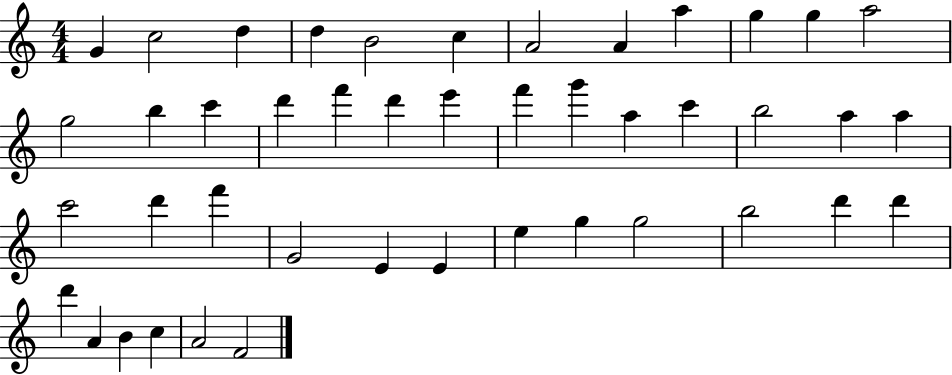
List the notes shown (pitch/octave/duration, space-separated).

G4/q C5/h D5/q D5/q B4/h C5/q A4/h A4/q A5/q G5/q G5/q A5/h G5/h B5/q C6/q D6/q F6/q D6/q E6/q F6/q G6/q A5/q C6/q B5/h A5/q A5/q C6/h D6/q F6/q G4/h E4/q E4/q E5/q G5/q G5/h B5/h D6/q D6/q D6/q A4/q B4/q C5/q A4/h F4/h